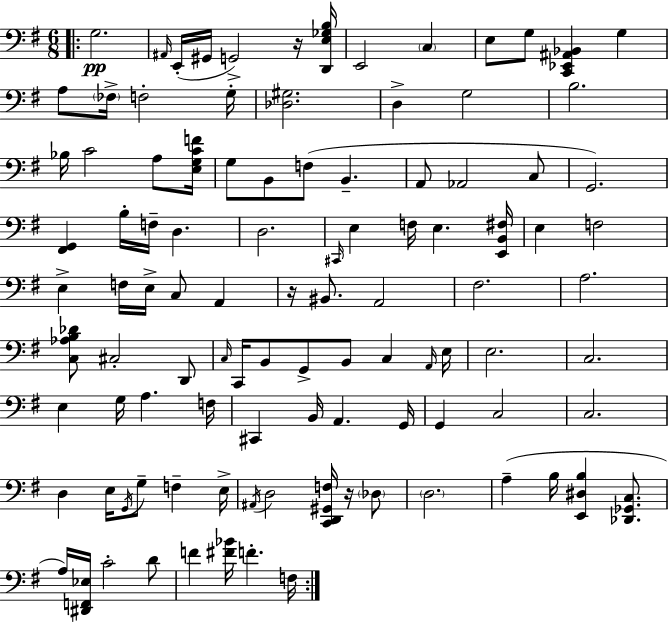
G3/h. {A#2/s} E2/s G#2/s G2/h R/s [D2,E3,Gb3,B3]/s E2/h C3/q E3/e G3/e [C2,Eb2,A#2,Bb2]/q G3/q A3/e Fb3/s F3/h G3/s [Db3,G#3]/h. D3/q G3/h B3/h. Bb3/s C4/h A3/e [E3,G3,C4,F4]/s G3/e B2/e F3/e B2/q. A2/e Ab2/h C3/e G2/h. [F#2,G2]/q B3/s F3/s D3/q. D3/h. {C#2/s} E3/q F3/s E3/q. [E2,B2,F#3]/s E3/q F3/h E3/q F3/s E3/s C3/e A2/q R/s B#2/e. A2/h F#3/h. A3/h. [C3,Ab3,B3,Db4]/e C#3/h D2/e {C3/s} C2/s B2/e G2/e B2/e C3/q {A2/s} E3/s E3/h. C3/h. E3/q G3/s A3/q. F3/s C#2/q B2/s A2/q. G2/s G2/q C3/h C3/h. D3/q E3/s {G2/s} G3/e F3/q E3/s {A#2/s} D3/h [C2,D2,G#2,F3]/s R/s Db3/e D3/h. A3/q B3/s [E2,D#3,B3]/q [Db2,Gb2,C3]/e. A3/s [D#2,F2,Eb3]/s C4/h D4/e F4/q [F#4,Bb4]/s F4/q. F3/s